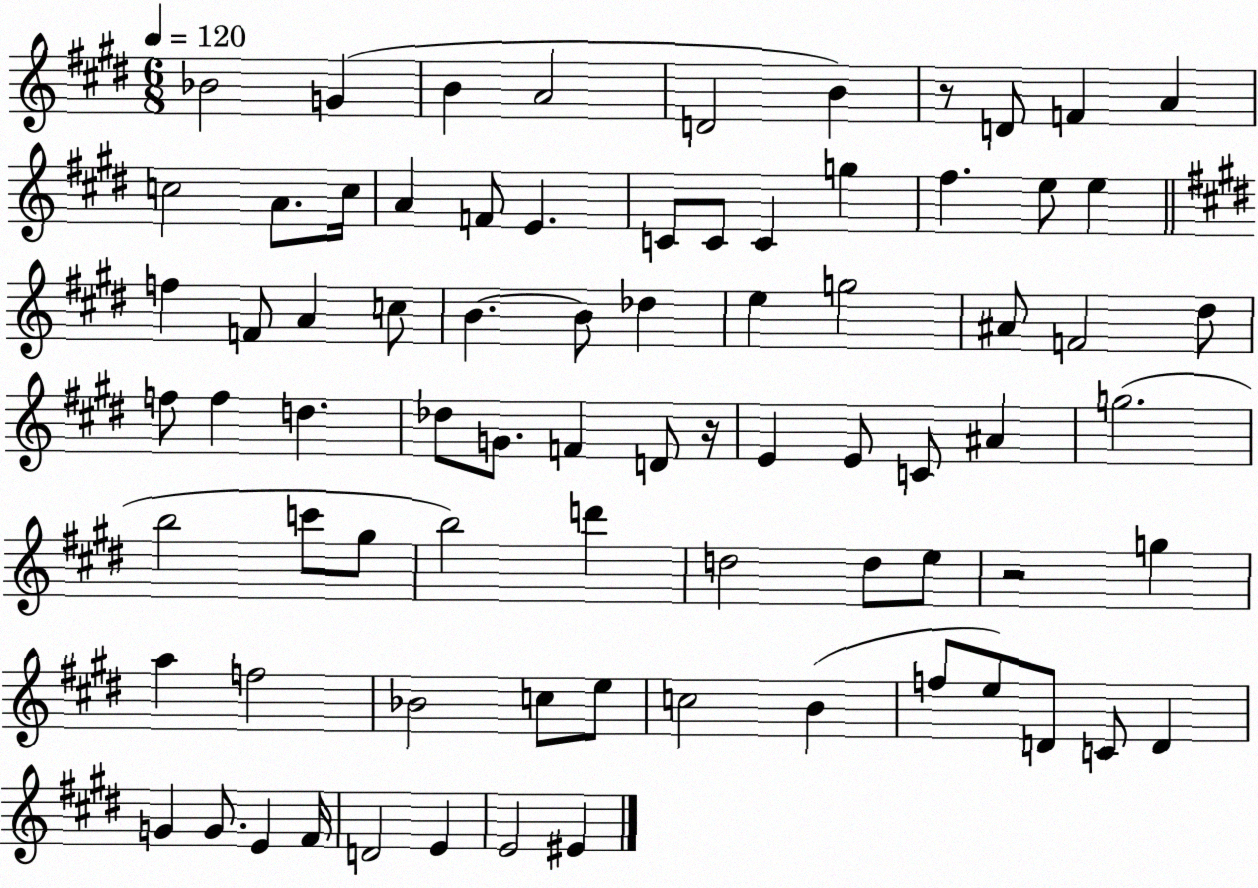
X:1
T:
M:6/8
L:1/8
Q:1/4=120
K:E
_B4 (=G2 | B2 A4 | =D4 B2) | z =D =F2 A2 |
=c4 A3/2 =c/2 | A2 =F E3 | =C =C =C2 =g2 | f3 e e2 ||
K:E
=f2 =F A2 =c | B3- B _d2 | e2 =g4 | ^A =F4 d |
=f =f2 =d3 | _d =G3/2 =F2 =D z/2 | E2 E =C ^A2 | (=g6 |
b4 =c' g | b4) =d'2 | =d4 =d e | z4 =g2 |
a2 =f4 | _B4 =c e | =c4 (B2 | =f e) =D =C =D2 |
=G2 =G3/2 E2 F/2 | =D4 E2 | E4 ^E2 |]